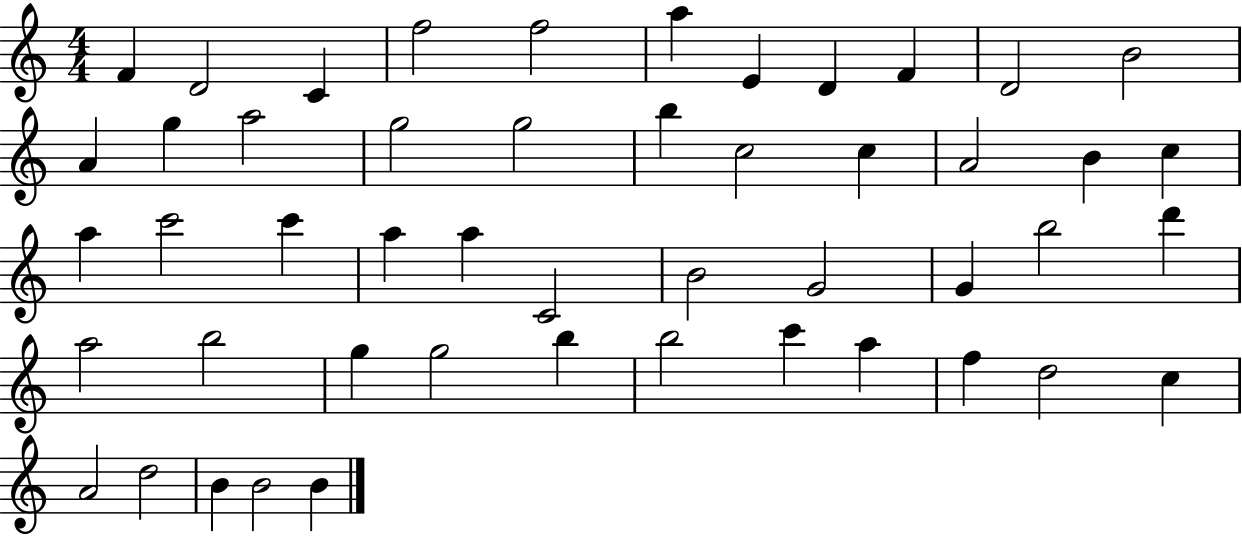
{
  \clef treble
  \numericTimeSignature
  \time 4/4
  \key c \major
  f'4 d'2 c'4 | f''2 f''2 | a''4 e'4 d'4 f'4 | d'2 b'2 | \break a'4 g''4 a''2 | g''2 g''2 | b''4 c''2 c''4 | a'2 b'4 c''4 | \break a''4 c'''2 c'''4 | a''4 a''4 c'2 | b'2 g'2 | g'4 b''2 d'''4 | \break a''2 b''2 | g''4 g''2 b''4 | b''2 c'''4 a''4 | f''4 d''2 c''4 | \break a'2 d''2 | b'4 b'2 b'4 | \bar "|."
}